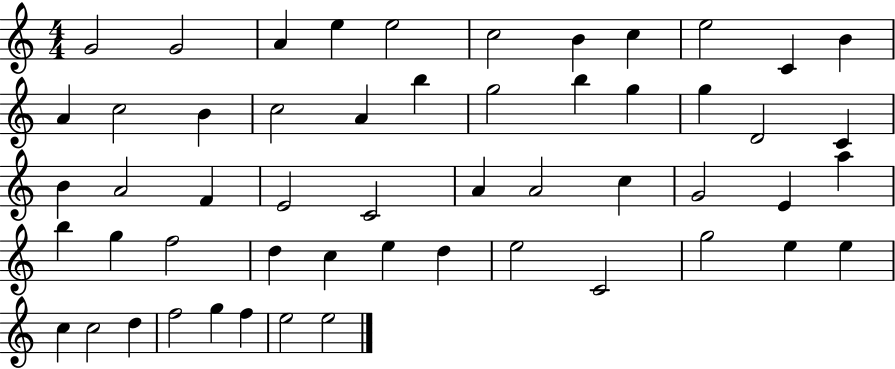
G4/h G4/h A4/q E5/q E5/h C5/h B4/q C5/q E5/h C4/q B4/q A4/q C5/h B4/q C5/h A4/q B5/q G5/h B5/q G5/q G5/q D4/h C4/q B4/q A4/h F4/q E4/h C4/h A4/q A4/h C5/q G4/h E4/q A5/q B5/q G5/q F5/h D5/q C5/q E5/q D5/q E5/h C4/h G5/h E5/q E5/q C5/q C5/h D5/q F5/h G5/q F5/q E5/h E5/h